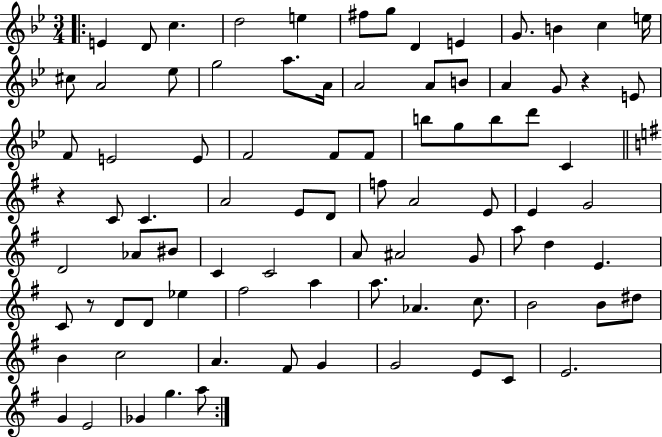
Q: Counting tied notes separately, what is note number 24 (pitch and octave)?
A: G4